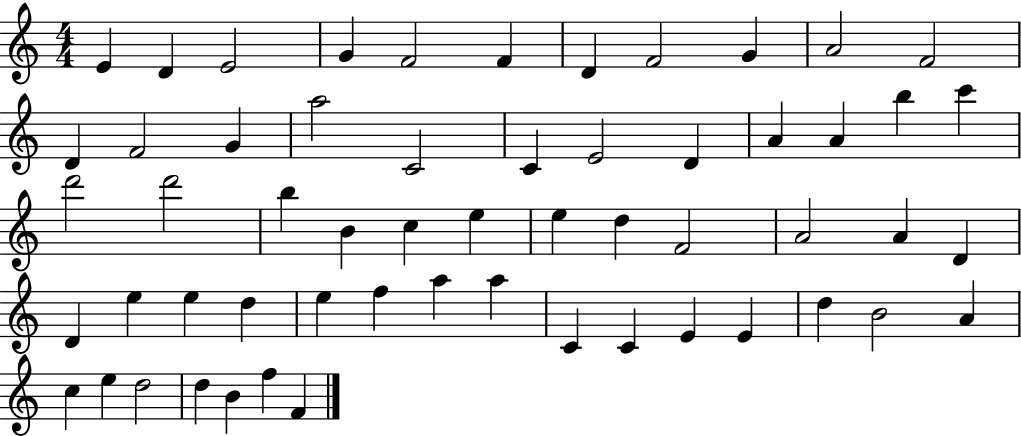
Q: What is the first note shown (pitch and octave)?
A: E4